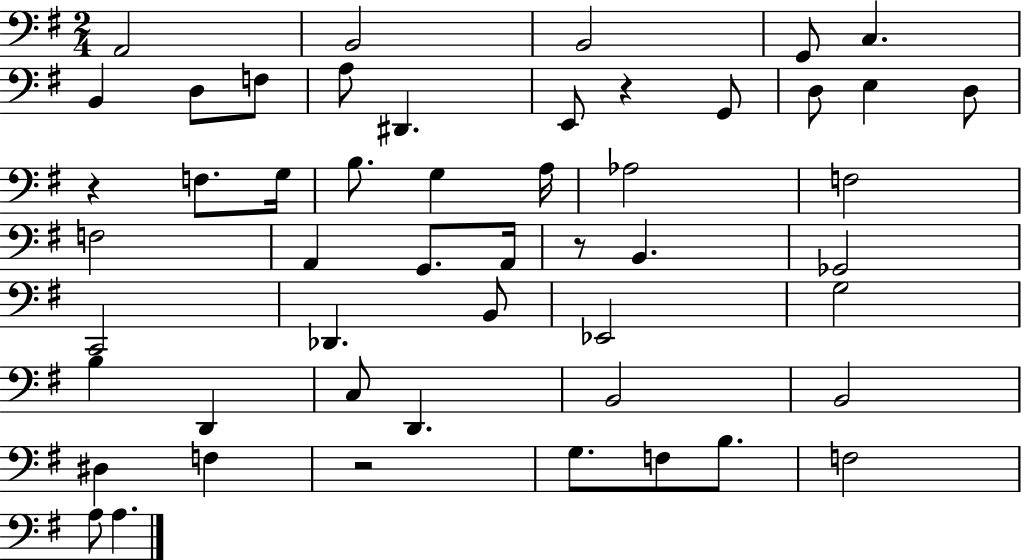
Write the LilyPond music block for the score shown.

{
  \clef bass
  \numericTimeSignature
  \time 2/4
  \key g \major
  a,2 | b,2 | b,2 | g,8 c4. | \break b,4 d8 f8 | a8 dis,4. | e,8 r4 g,8 | d8 e4 d8 | \break r4 f8. g16 | b8. g4 a16 | aes2 | f2 | \break f2 | a,4 g,8. a,16 | r8 b,4. | ges,2 | \break c,2 | des,4. b,8 | ees,2 | g2 | \break b4 d,4 | c8 d,4. | b,2 | b,2 | \break dis4 f4 | r2 | g8. f8 b8. | f2 | \break a8 a4. | \bar "|."
}